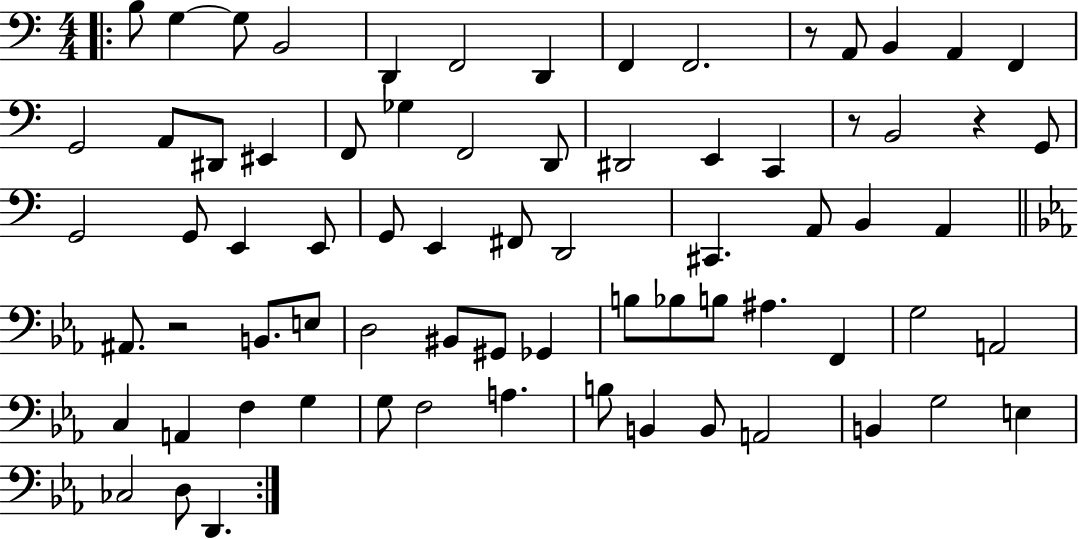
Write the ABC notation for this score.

X:1
T:
M:4/4
L:1/8
K:C clef=bass
|: B, G,2- G, B,,4 | D,,2 F,,4 D,,2 | F,,2 F,,6 | z A,, B,,2 A,,2 F,,2 |
G,,4 A,, ^D,, ^E,,2 | F,, _G,2 F,,4 D,, | ^D,,4 E,,2 C,,2 | z B,,4 z2 G,, |
G,,4 G,, E,,2 E,, | G,, E,,2 ^F,, D,,4 | ^C,,3 A,, B,,2 A,,2 ||
K:Eb clef=bass
^A,,3/2 z4 =B,,3/2 =E, | D,4 ^B,, ^G,, _G,,2 | =B, _B, =B, ^A,3 F,,2 | G,4 =A,,4 |
C,2 =A,,2 F,2 G,2 | G, F,4 =A,3 | =B, =B,,2 =B,, =A,,4 | =B,,2 G,4 =E,2 |
_C,4 D, D,,3 :|